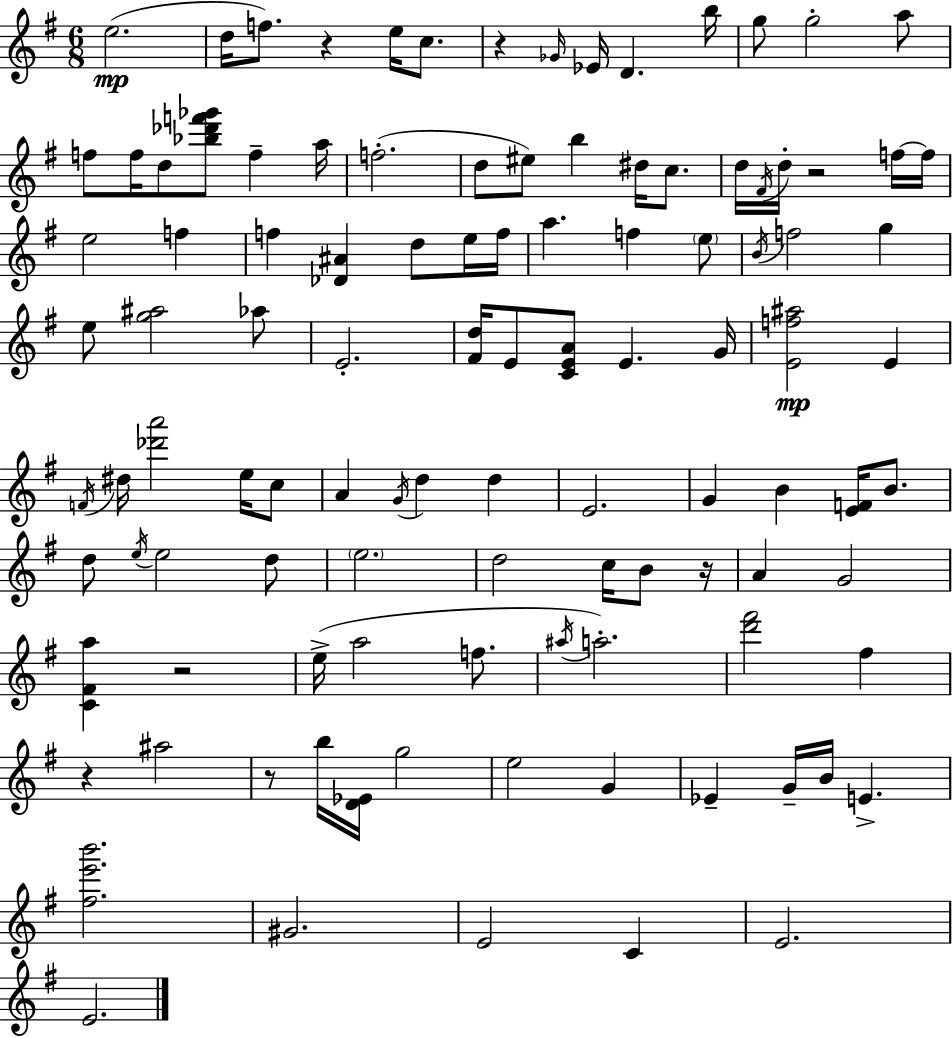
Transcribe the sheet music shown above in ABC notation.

X:1
T:
M:6/8
L:1/8
K:G
(!mp!e6 | d/2 =f3/2) z2 e/2 c3/2 | z2 {_G/2} _E/2 D3 b/2 | g .g4 a |
=f =f/2 d [_b_d'=f'_g'] !tenuto!=f2 a/2 | (.=f6 | d ^e) b2 ^d/2 c3/2 | d/2 {/F/2} .d/2 z4 =f/2- =f/2 |
e4 =f2 | =f2 [_D^A]2 =d e/2 =f/2 | a3 =f2 e | {/B/2} =f4 g2 |
e [g^a]4 _a | .E6 | [Fd]/2 E [CEA] E3 G/2 | !mp![E=f^a]4 E2 |
{/=F/2} ^d/2 [_d'a']4 e/2 c | A2 {/G/2} d2 d2 | E6 | G2 B2 [E=F]/2 B3/2 |
d {/e/2} e4 d | e6 | d4 c/2 B z/2 | A2 G4 |
[CFa]2 z4 | (!accent!e/2 a4 =f3/2 | {/^a/2} .=a6) | [d'f']4 f2 |
z2 ^a4 | z b/2 [D_E]/2 g4 | e4 G2 | !tenuto!_E2 !tenuto!G/2 B/2 !accent!=E3 |
[fe'b']6 | ^G6 | E4 C2 | E6 |
E6 |]